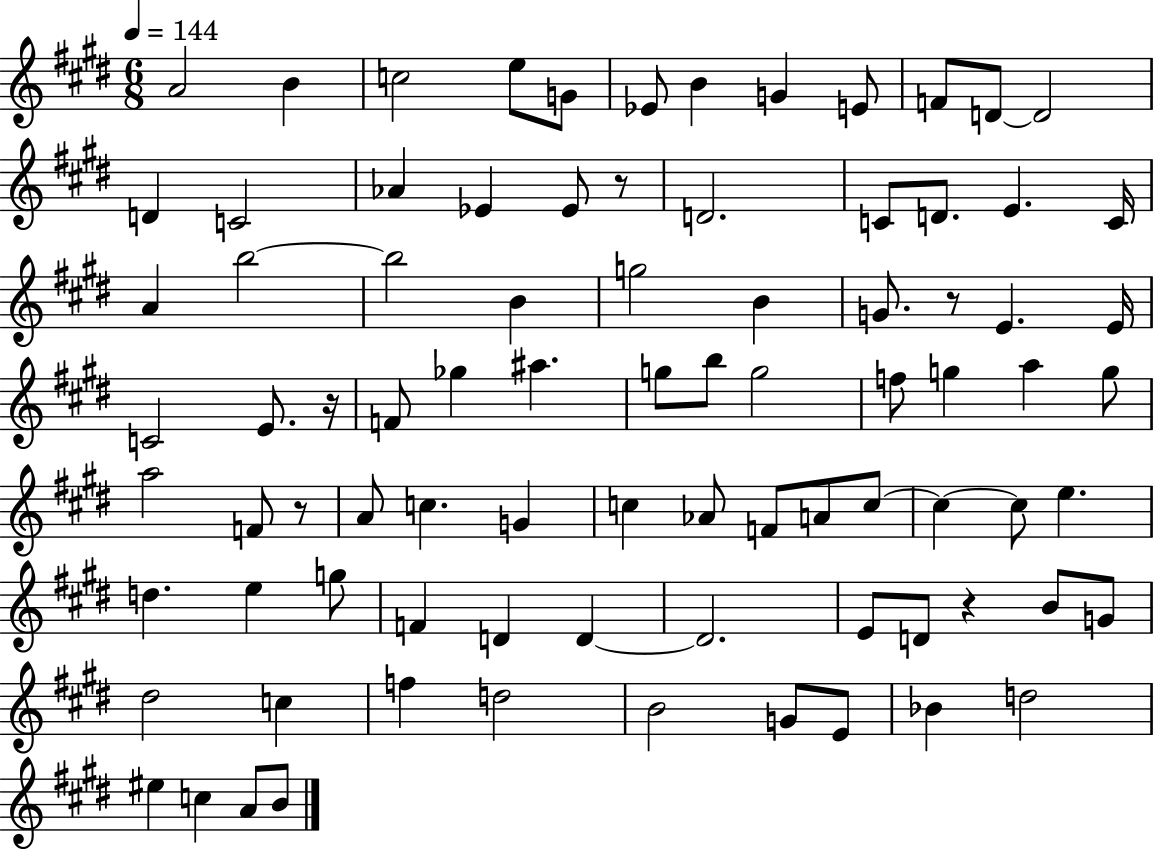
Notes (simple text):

A4/h B4/q C5/h E5/e G4/e Eb4/e B4/q G4/q E4/e F4/e D4/e D4/h D4/q C4/h Ab4/q Eb4/q Eb4/e R/e D4/h. C4/e D4/e. E4/q. C4/s A4/q B5/h B5/h B4/q G5/h B4/q G4/e. R/e E4/q. E4/s C4/h E4/e. R/s F4/e Gb5/q A#5/q. G5/e B5/e G5/h F5/e G5/q A5/q G5/e A5/h F4/e R/e A4/e C5/q. G4/q C5/q Ab4/e F4/e A4/e C5/e C5/q C5/e E5/q. D5/q. E5/q G5/e F4/q D4/q D4/q D4/h. E4/e D4/e R/q B4/e G4/e D#5/h C5/q F5/q D5/h B4/h G4/e E4/e Bb4/q D5/h E#5/q C5/q A4/e B4/e